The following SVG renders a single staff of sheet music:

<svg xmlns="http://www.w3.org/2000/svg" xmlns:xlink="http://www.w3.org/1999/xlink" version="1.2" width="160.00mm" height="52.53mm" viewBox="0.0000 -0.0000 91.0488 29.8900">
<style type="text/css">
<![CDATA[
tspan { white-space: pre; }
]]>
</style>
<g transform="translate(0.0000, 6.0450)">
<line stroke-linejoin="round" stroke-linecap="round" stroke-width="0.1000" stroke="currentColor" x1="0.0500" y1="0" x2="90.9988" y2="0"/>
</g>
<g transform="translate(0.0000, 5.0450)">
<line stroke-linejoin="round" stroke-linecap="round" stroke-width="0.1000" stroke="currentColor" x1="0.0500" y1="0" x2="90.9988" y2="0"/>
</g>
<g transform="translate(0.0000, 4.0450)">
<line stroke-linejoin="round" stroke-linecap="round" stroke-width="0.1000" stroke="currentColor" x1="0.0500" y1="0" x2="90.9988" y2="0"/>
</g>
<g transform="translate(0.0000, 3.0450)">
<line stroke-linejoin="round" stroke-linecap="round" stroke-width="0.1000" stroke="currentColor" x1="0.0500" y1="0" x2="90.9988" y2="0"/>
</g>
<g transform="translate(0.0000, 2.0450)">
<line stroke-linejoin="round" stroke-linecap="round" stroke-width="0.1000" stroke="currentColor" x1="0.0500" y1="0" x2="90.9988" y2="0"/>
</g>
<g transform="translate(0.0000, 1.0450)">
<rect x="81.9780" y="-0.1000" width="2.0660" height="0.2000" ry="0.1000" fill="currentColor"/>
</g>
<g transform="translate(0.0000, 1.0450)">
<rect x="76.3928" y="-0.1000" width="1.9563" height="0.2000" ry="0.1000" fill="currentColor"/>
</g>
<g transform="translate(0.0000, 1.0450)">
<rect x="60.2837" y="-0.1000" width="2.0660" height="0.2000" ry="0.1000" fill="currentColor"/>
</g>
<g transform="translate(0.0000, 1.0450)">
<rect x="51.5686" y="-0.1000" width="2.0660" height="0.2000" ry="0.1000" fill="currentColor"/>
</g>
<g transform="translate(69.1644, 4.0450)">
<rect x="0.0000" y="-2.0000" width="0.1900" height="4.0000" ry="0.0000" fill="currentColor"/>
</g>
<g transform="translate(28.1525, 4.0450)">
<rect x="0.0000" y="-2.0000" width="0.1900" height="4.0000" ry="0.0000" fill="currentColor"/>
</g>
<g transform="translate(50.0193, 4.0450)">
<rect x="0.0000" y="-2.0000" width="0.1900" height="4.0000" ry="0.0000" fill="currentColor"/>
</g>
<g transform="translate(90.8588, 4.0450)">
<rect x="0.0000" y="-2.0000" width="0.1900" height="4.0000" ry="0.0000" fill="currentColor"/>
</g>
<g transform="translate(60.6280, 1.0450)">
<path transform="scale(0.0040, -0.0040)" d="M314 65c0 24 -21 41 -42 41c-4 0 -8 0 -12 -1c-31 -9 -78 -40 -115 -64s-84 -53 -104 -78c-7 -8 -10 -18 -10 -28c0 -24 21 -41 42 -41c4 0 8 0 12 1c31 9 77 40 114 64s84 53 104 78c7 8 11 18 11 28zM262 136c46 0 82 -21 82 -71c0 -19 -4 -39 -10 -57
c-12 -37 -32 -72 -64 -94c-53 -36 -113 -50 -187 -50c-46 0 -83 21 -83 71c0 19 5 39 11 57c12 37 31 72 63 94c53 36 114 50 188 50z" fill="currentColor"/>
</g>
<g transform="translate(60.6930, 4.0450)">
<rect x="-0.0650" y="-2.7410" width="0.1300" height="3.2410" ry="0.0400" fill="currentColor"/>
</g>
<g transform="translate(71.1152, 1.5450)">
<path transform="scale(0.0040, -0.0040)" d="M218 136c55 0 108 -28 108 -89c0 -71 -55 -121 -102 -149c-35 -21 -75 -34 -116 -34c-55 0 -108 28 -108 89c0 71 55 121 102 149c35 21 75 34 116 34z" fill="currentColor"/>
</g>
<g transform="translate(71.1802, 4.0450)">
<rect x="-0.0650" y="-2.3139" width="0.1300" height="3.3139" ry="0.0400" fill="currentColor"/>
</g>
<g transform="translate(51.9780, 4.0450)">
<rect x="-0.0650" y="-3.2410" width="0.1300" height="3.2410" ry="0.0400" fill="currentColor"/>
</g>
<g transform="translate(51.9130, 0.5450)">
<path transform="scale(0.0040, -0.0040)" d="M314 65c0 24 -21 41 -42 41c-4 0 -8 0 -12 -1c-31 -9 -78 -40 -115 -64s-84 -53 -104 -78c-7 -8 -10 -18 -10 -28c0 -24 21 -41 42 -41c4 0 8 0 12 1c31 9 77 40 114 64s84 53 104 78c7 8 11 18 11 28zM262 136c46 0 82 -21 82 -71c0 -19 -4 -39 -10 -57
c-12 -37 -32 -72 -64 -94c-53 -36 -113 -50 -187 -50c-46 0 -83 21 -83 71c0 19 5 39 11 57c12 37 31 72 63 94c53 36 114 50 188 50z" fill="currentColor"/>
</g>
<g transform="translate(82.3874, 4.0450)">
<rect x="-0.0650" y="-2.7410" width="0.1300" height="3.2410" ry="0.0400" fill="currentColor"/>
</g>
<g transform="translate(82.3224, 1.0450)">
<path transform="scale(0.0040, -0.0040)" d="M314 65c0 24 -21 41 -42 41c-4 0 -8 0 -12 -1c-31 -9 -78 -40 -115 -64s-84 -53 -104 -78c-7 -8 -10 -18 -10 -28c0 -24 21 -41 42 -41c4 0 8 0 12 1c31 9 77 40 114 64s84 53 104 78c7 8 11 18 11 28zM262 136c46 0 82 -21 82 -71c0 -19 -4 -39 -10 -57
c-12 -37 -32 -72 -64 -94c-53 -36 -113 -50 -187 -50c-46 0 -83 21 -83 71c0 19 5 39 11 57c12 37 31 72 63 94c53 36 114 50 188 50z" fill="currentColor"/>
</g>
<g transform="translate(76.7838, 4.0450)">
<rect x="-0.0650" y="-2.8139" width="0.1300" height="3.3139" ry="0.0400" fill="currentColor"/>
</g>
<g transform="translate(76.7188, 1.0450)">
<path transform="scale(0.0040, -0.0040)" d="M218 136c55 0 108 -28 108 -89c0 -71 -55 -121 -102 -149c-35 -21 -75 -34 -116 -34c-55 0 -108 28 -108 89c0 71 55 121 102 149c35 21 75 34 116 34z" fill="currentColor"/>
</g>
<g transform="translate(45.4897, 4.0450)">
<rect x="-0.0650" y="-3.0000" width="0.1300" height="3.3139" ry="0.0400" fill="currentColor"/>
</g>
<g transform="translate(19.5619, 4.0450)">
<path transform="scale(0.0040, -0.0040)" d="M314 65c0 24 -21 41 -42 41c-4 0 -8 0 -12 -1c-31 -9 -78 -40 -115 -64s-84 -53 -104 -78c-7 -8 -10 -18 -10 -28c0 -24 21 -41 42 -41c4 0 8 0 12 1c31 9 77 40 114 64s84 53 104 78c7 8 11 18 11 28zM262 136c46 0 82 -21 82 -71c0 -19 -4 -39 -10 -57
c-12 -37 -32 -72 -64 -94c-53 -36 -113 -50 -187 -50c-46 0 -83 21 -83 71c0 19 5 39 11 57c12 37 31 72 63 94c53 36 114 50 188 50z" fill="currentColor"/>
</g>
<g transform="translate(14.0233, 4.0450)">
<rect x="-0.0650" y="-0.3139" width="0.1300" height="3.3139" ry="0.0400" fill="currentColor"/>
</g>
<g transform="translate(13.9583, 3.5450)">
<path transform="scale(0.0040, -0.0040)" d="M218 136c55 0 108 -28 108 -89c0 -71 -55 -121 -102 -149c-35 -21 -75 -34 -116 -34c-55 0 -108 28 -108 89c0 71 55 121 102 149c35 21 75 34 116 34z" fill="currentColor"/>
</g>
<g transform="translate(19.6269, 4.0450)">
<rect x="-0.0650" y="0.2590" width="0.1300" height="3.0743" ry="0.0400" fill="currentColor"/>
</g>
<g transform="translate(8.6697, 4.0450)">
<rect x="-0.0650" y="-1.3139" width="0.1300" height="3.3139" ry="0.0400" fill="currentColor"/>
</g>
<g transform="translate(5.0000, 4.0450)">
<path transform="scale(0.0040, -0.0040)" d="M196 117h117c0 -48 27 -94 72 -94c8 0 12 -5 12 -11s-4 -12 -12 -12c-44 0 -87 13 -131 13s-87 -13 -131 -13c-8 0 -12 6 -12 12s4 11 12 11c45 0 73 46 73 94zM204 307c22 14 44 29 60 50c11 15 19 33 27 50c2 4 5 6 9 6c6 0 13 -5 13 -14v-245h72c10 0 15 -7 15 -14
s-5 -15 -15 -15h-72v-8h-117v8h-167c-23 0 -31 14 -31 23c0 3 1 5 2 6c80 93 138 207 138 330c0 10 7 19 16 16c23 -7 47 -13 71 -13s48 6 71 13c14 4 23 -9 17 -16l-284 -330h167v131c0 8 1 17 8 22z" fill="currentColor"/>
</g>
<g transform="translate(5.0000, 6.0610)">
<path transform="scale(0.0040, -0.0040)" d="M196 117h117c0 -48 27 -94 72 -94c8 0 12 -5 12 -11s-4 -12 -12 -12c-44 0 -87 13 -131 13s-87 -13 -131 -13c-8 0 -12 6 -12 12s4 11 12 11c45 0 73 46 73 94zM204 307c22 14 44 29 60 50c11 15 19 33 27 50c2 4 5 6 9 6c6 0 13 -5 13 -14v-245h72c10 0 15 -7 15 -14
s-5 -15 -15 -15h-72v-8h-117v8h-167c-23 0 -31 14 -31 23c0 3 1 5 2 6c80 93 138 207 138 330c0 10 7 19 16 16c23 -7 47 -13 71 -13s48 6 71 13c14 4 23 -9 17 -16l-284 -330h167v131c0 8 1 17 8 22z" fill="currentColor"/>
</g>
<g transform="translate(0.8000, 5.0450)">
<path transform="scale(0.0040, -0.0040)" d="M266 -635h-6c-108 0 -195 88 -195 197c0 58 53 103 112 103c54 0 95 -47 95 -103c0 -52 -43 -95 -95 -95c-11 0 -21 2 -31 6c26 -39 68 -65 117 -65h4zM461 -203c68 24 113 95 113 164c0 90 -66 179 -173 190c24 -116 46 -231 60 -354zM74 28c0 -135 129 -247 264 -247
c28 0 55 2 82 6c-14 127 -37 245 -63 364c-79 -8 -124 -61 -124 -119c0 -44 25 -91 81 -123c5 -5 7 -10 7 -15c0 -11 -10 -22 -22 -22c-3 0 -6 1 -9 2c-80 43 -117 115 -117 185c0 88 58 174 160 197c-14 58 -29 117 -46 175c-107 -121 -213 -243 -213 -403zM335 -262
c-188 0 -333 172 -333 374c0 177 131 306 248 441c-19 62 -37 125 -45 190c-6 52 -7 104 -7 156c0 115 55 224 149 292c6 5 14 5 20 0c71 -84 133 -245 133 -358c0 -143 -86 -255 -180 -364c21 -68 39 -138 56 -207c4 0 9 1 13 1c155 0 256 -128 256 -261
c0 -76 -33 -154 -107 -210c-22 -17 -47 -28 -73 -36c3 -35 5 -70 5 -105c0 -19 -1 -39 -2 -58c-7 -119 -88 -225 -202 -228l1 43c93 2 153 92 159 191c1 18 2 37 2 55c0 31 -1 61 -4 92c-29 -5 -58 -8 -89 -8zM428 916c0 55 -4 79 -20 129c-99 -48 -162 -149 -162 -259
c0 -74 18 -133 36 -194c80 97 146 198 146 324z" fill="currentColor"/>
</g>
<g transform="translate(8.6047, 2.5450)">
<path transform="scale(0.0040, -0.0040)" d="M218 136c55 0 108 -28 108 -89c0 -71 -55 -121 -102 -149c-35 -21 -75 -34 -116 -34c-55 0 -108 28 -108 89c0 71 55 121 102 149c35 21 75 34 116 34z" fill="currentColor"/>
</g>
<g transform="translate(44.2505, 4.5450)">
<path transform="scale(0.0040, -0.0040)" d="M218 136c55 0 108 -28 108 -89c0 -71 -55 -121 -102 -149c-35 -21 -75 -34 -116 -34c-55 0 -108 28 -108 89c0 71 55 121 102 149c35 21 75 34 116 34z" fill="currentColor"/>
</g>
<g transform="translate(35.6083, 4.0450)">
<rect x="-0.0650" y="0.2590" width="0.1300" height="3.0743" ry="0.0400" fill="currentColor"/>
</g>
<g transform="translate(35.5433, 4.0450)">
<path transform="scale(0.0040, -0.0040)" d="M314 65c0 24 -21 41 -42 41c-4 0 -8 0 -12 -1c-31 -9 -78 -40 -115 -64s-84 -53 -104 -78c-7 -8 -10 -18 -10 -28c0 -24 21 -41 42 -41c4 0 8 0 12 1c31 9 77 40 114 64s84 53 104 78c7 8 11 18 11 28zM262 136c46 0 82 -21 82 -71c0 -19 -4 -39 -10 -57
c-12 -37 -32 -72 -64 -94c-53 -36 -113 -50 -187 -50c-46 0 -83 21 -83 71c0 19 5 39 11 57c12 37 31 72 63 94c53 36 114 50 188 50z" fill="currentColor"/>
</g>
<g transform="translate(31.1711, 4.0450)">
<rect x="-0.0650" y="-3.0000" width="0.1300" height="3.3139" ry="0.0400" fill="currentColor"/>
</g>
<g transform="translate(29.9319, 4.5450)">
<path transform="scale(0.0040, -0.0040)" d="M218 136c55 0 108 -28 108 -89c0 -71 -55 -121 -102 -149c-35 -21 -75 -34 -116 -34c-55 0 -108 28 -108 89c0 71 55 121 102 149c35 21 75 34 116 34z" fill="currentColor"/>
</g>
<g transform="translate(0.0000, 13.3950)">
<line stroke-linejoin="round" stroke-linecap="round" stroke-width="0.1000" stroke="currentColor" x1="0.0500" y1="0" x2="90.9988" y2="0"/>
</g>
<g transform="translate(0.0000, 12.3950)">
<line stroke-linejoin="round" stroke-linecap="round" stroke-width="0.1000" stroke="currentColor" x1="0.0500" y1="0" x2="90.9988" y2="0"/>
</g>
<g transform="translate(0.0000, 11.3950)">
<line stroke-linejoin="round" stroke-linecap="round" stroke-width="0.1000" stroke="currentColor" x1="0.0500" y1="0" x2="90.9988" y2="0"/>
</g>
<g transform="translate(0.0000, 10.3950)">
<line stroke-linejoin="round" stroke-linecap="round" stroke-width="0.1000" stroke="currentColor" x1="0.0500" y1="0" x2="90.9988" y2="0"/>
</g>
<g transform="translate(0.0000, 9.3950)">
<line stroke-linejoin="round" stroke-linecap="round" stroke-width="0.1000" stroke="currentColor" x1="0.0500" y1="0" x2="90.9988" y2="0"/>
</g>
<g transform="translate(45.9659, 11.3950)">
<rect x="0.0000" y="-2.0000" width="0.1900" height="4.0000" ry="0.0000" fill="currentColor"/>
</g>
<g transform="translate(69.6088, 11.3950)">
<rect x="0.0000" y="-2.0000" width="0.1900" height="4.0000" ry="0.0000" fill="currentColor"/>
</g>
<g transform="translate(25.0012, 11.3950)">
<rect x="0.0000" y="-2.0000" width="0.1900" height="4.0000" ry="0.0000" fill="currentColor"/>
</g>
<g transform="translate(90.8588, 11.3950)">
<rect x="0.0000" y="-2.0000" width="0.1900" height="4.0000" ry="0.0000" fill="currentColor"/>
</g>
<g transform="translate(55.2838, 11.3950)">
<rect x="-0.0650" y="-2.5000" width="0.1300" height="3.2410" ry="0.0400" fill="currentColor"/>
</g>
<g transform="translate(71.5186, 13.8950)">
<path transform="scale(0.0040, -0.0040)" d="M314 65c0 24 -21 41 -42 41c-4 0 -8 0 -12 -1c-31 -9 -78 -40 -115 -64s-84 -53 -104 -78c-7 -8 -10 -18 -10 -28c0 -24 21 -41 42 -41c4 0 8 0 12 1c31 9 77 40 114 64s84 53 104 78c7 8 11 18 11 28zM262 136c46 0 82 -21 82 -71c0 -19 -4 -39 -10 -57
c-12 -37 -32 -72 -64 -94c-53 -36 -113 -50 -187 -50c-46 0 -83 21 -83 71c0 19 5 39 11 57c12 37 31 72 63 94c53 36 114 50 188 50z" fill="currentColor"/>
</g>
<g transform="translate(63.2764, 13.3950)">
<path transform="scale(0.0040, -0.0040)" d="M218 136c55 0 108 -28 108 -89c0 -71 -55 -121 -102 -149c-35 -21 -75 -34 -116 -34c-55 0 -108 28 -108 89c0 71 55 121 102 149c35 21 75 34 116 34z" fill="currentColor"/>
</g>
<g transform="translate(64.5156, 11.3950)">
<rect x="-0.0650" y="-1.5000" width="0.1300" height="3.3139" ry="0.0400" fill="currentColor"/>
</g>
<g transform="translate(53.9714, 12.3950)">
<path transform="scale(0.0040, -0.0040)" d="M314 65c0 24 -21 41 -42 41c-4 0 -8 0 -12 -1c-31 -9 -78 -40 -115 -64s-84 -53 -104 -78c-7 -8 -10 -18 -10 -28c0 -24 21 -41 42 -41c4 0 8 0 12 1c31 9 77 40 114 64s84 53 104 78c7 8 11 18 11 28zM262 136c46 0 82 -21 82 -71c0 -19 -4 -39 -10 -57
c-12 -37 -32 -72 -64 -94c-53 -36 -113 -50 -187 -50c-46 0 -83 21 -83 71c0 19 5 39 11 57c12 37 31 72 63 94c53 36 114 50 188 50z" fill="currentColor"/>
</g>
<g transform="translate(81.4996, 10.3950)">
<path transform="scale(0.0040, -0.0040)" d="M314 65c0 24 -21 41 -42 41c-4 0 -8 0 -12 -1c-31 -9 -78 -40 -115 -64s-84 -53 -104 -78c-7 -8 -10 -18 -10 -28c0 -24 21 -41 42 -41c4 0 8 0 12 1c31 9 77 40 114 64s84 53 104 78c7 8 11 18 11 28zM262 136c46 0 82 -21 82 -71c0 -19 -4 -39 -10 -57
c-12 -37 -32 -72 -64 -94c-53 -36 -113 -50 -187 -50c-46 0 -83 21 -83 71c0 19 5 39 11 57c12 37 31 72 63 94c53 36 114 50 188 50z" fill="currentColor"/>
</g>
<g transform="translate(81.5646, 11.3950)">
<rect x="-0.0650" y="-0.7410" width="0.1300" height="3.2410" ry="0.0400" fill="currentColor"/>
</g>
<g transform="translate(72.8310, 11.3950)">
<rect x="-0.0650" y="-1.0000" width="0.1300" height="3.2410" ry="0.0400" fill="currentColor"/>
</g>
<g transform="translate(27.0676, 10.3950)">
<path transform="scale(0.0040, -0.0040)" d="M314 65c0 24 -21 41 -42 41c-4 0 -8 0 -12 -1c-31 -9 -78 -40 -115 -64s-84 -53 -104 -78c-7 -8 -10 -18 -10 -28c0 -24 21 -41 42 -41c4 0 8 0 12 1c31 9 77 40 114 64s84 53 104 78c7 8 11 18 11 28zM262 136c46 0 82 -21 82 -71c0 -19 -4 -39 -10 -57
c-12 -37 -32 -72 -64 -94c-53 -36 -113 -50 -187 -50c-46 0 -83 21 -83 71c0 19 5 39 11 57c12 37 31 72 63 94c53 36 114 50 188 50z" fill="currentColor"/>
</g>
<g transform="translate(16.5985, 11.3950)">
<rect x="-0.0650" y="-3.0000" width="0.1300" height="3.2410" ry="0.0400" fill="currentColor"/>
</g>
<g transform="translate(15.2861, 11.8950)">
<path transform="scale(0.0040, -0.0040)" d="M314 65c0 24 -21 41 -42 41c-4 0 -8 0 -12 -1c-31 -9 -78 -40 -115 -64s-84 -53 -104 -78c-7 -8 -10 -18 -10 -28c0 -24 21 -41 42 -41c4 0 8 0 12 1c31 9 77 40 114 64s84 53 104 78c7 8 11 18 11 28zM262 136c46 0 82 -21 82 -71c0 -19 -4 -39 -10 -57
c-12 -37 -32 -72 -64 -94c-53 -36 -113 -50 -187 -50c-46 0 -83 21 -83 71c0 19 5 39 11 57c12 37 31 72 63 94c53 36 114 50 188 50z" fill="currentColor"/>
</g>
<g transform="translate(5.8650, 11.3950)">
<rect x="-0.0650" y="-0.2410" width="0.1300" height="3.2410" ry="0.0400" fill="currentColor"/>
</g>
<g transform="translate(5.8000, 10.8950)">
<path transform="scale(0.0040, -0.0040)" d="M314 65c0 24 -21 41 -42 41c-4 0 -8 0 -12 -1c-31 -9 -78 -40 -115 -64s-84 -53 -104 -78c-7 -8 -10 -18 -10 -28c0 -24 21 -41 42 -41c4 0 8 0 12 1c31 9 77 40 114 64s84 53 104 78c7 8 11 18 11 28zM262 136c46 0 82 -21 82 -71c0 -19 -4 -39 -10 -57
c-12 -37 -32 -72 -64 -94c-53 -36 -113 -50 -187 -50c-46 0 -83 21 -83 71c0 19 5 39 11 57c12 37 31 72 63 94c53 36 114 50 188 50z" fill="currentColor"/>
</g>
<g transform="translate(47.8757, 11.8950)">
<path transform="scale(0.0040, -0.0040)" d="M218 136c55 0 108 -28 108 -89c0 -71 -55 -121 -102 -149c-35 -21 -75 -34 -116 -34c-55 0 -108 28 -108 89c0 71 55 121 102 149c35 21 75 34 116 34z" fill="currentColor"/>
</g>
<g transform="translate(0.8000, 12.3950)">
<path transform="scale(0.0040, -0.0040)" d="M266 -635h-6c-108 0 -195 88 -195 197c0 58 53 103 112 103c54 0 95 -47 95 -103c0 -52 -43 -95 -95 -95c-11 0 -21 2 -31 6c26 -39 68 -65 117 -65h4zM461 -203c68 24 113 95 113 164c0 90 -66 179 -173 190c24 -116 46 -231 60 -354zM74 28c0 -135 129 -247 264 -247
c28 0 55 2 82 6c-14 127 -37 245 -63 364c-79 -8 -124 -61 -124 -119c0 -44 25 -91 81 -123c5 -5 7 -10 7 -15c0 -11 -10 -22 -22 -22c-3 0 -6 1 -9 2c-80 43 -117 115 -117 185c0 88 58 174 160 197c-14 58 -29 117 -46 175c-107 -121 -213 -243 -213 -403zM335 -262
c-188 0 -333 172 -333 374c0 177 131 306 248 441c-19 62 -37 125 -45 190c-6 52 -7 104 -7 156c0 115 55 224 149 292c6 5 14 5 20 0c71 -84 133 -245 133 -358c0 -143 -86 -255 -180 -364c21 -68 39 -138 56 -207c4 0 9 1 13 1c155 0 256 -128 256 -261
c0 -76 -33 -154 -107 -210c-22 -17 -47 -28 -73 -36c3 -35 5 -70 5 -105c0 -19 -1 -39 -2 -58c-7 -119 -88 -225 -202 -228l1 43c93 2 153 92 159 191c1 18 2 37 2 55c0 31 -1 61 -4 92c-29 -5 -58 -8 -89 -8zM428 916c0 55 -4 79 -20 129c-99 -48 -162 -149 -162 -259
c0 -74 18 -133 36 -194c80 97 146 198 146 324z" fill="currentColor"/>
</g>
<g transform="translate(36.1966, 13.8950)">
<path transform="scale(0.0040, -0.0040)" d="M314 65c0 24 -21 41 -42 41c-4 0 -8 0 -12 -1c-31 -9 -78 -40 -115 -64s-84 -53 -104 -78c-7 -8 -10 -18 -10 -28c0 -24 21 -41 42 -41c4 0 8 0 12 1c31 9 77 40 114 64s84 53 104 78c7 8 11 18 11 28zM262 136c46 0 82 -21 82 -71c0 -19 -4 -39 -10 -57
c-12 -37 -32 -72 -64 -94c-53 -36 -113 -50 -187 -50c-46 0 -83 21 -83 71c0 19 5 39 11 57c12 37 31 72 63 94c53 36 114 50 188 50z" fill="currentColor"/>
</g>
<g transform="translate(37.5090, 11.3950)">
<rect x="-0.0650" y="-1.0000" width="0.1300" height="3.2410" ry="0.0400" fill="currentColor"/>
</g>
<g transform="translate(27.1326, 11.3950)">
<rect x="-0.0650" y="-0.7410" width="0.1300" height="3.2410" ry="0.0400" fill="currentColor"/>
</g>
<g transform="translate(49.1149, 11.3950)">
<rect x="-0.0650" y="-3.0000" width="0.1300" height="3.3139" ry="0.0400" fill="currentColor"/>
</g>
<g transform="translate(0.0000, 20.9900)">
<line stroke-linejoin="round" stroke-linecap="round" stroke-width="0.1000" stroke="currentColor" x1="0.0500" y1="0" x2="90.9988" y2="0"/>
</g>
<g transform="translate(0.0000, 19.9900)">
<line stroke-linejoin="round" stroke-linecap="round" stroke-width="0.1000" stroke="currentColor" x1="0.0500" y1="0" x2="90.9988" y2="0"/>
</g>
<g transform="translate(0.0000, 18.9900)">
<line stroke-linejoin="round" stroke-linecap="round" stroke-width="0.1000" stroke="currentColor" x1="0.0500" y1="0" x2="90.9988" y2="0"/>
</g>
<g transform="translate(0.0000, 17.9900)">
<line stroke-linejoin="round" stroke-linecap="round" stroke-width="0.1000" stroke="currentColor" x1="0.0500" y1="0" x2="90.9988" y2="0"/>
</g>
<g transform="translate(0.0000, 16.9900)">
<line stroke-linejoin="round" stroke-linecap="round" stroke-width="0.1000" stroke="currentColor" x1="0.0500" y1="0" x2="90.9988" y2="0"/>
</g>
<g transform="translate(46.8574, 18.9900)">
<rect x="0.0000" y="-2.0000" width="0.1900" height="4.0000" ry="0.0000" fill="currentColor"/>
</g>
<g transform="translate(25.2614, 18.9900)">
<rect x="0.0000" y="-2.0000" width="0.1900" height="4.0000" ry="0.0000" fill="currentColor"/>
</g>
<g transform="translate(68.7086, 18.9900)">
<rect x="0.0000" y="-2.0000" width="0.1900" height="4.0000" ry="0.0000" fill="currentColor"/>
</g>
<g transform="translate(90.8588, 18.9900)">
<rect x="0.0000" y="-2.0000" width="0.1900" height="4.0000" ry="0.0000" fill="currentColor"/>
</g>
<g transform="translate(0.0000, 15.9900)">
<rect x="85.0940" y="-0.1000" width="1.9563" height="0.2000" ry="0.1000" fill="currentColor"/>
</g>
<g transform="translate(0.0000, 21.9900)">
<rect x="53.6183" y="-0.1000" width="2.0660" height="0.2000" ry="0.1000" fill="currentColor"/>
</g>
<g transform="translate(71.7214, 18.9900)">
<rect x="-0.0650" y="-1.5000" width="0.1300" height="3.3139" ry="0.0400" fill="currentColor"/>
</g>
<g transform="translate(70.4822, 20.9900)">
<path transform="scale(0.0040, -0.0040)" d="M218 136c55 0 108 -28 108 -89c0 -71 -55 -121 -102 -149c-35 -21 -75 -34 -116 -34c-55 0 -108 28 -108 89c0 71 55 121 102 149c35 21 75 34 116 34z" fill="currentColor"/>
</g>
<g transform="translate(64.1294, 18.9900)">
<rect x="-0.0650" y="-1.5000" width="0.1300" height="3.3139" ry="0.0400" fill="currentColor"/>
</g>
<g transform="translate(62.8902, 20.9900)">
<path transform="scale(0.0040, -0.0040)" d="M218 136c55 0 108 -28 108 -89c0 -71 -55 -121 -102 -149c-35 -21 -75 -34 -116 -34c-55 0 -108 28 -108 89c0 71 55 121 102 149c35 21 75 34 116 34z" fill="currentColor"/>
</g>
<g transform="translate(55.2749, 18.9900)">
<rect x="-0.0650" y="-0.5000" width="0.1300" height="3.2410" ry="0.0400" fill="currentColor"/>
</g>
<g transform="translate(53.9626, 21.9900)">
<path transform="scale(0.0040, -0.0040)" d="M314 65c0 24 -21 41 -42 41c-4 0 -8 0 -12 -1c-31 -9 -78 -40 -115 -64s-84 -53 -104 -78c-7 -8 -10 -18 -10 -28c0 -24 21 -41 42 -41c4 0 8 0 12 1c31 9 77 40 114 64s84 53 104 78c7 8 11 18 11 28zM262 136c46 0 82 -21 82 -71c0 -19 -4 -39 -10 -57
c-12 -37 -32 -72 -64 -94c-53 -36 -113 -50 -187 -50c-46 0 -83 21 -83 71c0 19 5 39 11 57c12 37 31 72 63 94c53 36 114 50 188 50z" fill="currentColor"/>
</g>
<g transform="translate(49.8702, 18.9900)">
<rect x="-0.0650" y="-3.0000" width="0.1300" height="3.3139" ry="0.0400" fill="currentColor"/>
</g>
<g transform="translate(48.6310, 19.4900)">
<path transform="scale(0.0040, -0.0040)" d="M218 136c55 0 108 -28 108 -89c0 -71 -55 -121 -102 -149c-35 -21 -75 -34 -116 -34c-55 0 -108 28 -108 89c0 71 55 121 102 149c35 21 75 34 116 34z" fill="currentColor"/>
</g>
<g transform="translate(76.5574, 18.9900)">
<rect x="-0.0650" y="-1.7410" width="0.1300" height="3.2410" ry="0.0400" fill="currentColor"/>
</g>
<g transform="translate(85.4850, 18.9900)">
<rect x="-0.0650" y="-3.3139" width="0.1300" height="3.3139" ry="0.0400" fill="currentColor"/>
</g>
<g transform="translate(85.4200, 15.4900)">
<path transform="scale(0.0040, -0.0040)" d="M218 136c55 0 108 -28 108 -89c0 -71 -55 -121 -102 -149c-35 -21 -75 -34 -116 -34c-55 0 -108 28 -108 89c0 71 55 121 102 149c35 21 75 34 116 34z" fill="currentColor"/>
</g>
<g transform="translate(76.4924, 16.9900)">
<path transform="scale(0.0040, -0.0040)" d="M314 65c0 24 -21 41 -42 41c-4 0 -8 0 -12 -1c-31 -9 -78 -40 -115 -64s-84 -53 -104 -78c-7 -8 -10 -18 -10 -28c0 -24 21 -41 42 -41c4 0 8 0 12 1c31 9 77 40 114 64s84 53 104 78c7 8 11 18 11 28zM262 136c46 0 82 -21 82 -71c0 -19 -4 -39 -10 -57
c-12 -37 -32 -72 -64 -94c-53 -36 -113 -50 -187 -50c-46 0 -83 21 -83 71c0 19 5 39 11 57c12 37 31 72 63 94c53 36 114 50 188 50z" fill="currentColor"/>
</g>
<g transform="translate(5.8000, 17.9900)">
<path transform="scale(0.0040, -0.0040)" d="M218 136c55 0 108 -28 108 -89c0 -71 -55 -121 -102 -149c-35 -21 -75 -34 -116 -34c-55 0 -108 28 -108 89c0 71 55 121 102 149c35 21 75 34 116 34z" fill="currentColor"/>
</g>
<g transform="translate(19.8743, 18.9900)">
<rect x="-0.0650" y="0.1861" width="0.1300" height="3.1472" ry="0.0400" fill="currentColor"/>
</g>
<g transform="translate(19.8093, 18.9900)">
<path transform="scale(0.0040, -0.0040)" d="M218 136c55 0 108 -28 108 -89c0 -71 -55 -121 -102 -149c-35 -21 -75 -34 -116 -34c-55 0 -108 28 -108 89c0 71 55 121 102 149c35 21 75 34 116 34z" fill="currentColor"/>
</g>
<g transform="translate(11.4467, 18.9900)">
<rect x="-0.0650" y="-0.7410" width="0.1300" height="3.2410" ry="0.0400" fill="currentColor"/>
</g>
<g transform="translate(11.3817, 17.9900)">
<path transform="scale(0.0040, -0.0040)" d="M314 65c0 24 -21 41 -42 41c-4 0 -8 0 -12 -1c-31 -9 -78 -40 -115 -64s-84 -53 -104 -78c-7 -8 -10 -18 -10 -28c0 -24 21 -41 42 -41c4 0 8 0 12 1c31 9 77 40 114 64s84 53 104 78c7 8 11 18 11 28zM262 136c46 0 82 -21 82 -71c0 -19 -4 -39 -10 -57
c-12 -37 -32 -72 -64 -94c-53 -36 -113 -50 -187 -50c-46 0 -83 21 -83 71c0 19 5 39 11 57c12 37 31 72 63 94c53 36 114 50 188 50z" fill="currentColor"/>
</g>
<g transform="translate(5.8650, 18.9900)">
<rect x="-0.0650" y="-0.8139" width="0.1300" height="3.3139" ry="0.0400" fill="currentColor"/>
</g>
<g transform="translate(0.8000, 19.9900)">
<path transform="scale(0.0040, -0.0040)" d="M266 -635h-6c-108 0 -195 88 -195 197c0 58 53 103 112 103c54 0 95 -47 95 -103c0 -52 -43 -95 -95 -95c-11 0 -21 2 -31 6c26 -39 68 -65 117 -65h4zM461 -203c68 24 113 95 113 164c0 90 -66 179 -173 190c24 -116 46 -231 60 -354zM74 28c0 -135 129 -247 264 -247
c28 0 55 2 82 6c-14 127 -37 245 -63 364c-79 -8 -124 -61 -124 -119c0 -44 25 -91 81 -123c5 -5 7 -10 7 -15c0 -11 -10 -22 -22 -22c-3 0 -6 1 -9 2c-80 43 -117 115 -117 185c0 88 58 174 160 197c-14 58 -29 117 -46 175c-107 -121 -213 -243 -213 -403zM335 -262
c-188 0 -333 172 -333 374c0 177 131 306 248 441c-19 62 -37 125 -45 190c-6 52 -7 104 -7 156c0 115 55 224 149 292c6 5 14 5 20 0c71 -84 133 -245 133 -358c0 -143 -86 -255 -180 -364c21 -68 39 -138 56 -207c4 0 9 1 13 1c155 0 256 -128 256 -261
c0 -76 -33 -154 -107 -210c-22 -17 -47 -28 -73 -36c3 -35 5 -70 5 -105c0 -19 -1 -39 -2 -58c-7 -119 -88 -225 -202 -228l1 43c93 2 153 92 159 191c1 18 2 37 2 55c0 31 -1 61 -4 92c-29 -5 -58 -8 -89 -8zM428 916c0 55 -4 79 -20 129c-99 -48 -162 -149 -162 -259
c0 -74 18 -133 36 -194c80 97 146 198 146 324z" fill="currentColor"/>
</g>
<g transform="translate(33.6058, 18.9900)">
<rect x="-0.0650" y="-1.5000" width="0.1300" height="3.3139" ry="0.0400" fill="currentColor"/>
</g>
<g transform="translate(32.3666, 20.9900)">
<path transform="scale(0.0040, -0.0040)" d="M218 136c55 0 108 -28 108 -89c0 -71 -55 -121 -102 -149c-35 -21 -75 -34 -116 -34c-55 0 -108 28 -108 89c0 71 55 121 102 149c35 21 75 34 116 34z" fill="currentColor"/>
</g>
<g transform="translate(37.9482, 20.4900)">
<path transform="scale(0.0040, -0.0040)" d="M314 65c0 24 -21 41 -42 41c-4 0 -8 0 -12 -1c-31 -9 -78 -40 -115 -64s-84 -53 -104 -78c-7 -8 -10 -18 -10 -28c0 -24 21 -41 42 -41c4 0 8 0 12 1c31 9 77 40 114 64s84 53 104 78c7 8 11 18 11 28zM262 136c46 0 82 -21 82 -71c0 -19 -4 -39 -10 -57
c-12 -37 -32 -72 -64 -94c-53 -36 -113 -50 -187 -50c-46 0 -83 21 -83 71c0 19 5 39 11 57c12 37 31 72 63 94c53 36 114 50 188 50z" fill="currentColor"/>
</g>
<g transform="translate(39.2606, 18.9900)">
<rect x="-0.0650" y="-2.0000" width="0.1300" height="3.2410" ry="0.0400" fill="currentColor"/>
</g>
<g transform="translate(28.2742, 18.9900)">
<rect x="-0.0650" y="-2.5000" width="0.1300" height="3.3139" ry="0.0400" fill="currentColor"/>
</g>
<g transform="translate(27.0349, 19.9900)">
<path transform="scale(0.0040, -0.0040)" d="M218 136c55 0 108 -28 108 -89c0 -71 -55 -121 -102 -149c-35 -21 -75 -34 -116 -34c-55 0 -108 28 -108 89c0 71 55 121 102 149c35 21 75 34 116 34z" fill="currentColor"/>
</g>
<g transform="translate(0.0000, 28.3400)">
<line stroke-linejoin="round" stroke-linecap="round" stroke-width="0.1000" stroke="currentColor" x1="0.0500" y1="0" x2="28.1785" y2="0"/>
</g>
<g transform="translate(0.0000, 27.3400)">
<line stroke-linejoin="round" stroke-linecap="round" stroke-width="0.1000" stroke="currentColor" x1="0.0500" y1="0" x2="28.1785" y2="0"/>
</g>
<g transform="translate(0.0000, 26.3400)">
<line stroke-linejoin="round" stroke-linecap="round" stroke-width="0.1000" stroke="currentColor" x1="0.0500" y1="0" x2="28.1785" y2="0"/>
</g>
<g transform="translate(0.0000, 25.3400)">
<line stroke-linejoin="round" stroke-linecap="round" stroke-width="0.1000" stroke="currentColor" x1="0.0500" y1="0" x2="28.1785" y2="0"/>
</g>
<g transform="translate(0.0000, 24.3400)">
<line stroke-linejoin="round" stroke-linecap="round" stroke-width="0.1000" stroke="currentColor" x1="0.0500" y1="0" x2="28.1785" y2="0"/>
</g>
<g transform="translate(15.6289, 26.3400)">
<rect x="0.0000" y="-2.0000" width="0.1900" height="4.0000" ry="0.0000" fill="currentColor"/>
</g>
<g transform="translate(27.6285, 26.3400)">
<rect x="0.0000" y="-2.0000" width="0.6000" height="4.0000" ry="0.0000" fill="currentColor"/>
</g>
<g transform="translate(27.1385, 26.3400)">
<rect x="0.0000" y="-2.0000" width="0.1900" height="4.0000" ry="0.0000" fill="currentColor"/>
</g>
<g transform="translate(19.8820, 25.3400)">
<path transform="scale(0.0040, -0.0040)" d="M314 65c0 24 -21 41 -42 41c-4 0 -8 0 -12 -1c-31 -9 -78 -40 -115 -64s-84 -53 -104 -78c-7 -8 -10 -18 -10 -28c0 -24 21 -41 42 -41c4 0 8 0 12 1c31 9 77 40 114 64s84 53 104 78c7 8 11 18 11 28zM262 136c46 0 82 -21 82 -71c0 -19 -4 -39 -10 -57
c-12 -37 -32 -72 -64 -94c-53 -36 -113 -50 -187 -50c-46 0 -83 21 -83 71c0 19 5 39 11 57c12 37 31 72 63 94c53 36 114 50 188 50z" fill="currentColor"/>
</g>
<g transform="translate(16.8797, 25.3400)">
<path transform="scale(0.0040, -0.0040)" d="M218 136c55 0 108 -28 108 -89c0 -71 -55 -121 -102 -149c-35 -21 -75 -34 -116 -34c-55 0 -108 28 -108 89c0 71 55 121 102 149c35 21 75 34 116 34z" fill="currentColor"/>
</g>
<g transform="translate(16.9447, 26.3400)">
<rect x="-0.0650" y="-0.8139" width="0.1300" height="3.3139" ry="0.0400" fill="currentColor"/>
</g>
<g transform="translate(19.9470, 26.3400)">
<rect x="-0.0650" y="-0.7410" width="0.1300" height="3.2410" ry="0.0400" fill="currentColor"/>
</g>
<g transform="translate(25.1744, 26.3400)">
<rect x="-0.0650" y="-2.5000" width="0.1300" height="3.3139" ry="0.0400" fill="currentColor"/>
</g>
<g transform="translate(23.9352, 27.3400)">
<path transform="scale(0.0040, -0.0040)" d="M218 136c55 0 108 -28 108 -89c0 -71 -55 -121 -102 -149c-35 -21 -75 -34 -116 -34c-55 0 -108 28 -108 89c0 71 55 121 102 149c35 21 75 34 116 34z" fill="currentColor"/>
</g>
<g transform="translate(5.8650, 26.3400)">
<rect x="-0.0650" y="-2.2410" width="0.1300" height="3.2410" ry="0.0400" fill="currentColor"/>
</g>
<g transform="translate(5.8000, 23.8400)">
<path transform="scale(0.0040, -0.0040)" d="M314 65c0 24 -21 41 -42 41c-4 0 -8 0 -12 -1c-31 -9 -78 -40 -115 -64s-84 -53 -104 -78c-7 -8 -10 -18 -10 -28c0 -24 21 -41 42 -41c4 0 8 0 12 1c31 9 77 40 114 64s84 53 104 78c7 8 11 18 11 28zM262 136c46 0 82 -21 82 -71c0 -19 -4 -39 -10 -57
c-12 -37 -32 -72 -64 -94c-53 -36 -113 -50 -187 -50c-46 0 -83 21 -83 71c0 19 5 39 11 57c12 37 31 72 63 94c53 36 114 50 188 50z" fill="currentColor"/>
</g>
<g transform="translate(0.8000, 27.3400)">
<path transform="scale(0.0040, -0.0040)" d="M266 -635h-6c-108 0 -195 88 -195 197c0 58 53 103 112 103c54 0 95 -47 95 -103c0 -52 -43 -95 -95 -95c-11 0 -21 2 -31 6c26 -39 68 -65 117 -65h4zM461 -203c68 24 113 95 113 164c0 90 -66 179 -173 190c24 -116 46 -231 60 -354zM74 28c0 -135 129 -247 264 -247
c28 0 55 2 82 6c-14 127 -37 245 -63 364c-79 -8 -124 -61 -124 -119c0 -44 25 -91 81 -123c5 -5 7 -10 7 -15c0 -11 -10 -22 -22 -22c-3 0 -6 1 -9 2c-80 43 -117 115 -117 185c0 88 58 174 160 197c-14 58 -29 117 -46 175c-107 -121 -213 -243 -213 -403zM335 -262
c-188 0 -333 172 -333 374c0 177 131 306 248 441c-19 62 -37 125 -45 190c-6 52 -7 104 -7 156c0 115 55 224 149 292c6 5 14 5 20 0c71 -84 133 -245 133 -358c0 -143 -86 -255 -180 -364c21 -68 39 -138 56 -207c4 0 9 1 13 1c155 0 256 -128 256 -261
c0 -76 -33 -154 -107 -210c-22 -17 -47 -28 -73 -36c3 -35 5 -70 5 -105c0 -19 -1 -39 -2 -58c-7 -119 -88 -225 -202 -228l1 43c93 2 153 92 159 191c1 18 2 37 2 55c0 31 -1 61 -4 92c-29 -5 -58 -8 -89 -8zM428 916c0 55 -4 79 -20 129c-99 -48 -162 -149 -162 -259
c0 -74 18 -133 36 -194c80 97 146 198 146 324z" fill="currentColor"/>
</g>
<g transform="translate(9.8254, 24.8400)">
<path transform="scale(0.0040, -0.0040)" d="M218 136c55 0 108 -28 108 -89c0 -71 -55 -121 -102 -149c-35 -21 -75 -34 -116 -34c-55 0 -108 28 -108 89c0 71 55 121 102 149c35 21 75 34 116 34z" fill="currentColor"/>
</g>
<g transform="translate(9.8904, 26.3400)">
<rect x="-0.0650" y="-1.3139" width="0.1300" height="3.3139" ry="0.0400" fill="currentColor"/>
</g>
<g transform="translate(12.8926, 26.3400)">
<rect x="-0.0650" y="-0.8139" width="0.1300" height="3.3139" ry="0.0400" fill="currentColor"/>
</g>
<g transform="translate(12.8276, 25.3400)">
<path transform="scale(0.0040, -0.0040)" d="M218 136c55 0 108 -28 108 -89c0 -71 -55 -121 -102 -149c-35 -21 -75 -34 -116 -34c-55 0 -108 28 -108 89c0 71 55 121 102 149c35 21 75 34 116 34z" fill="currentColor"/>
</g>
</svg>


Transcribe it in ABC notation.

X:1
T:
M:4/4
L:1/8
K:C
e2 c2 B4 | A2 B4 A2 | b4 a4 | g2 a2 a4 |
c4 A4 | d4 D4 | A2 G4 E2 | D4 d4 |
d2 d4 B2 | G2 E2 F4 | A2 C4 E2 | E2 f4 b2 |
g4 e2 d2 | d2 d4 G2 |]